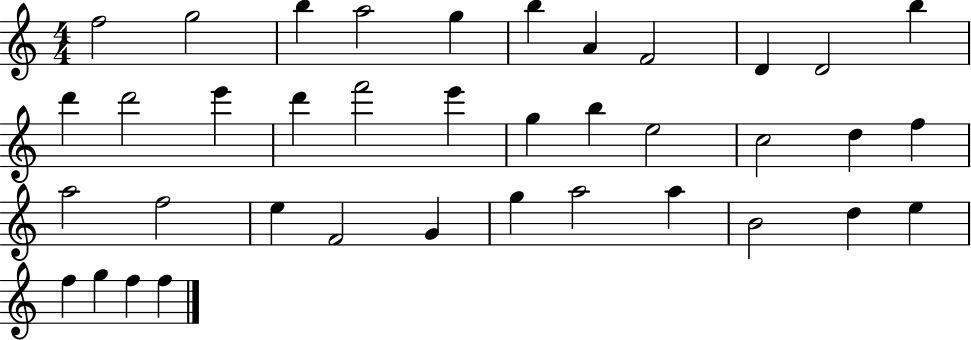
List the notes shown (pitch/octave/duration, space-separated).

F5/h G5/h B5/q A5/h G5/q B5/q A4/q F4/h D4/q D4/h B5/q D6/q D6/h E6/q D6/q F6/h E6/q G5/q B5/q E5/h C5/h D5/q F5/q A5/h F5/h E5/q F4/h G4/q G5/q A5/h A5/q B4/h D5/q E5/q F5/q G5/q F5/q F5/q